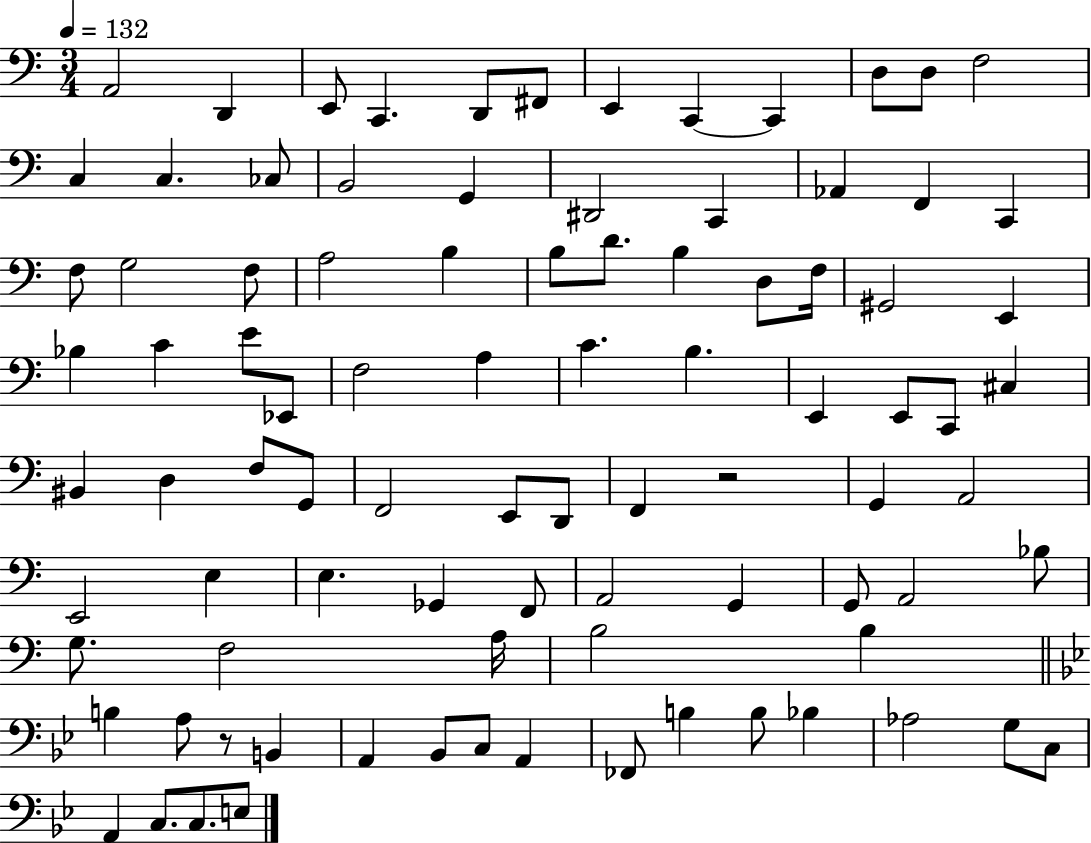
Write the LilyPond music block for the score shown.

{
  \clef bass
  \numericTimeSignature
  \time 3/4
  \key c \major
  \tempo 4 = 132
  a,2 d,4 | e,8 c,4. d,8 fis,8 | e,4 c,4~ c,4 | d8 d8 f2 | \break c4 c4. ces8 | b,2 g,4 | dis,2 c,4 | aes,4 f,4 c,4 | \break f8 g2 f8 | a2 b4 | b8 d'8. b4 d8 f16 | gis,2 e,4 | \break bes4 c'4 e'8 ees,8 | f2 a4 | c'4. b4. | e,4 e,8 c,8 cis4 | \break bis,4 d4 f8 g,8 | f,2 e,8 d,8 | f,4 r2 | g,4 a,2 | \break e,2 e4 | e4. ges,4 f,8 | a,2 g,4 | g,8 a,2 bes8 | \break g8. f2 a16 | b2 b4 | \bar "||" \break \key bes \major b4 a8 r8 b,4 | a,4 bes,8 c8 a,4 | fes,8 b4 b8 bes4 | aes2 g8 c8 | \break a,4 c8. c8. e8 | \bar "|."
}